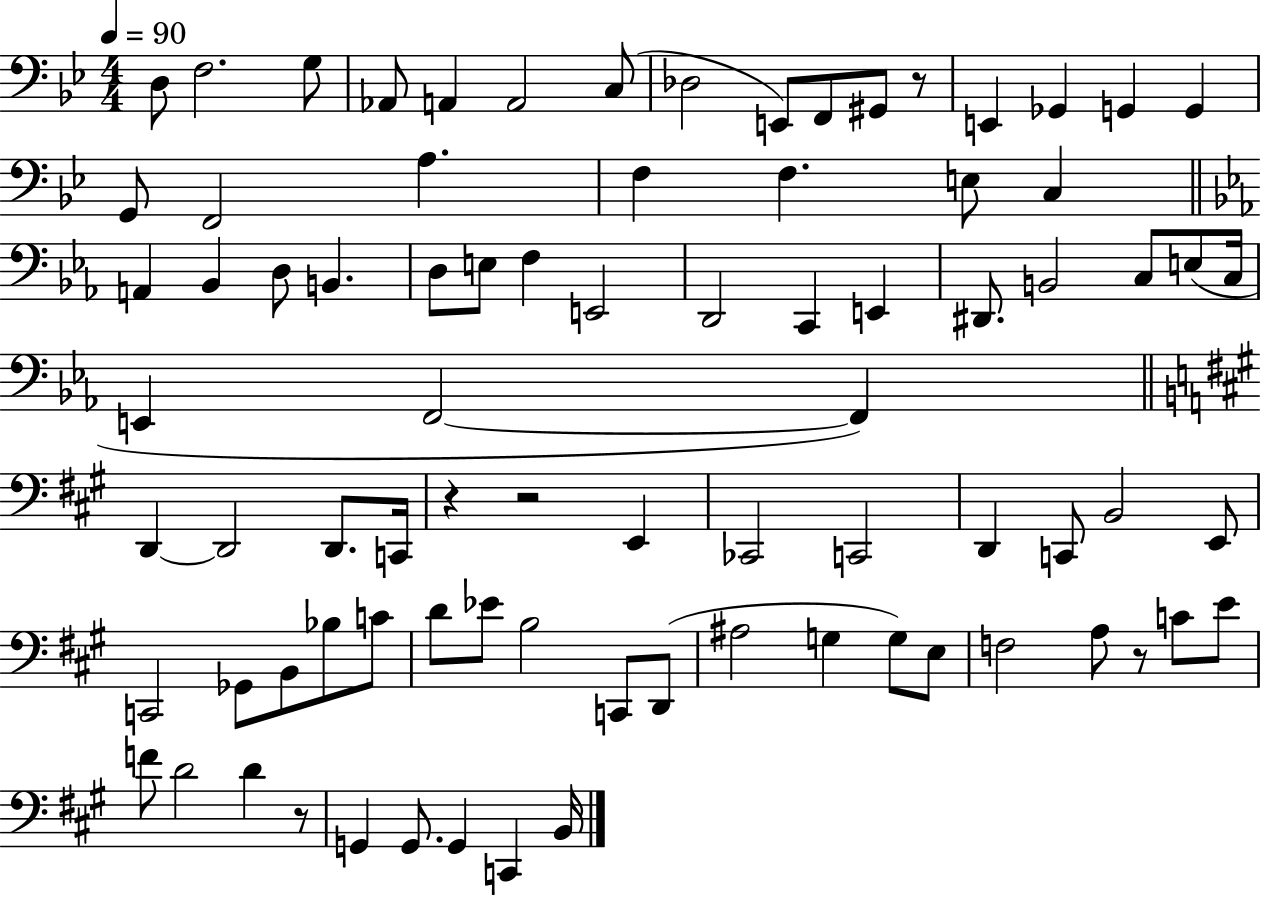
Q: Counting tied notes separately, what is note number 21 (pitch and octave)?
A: E3